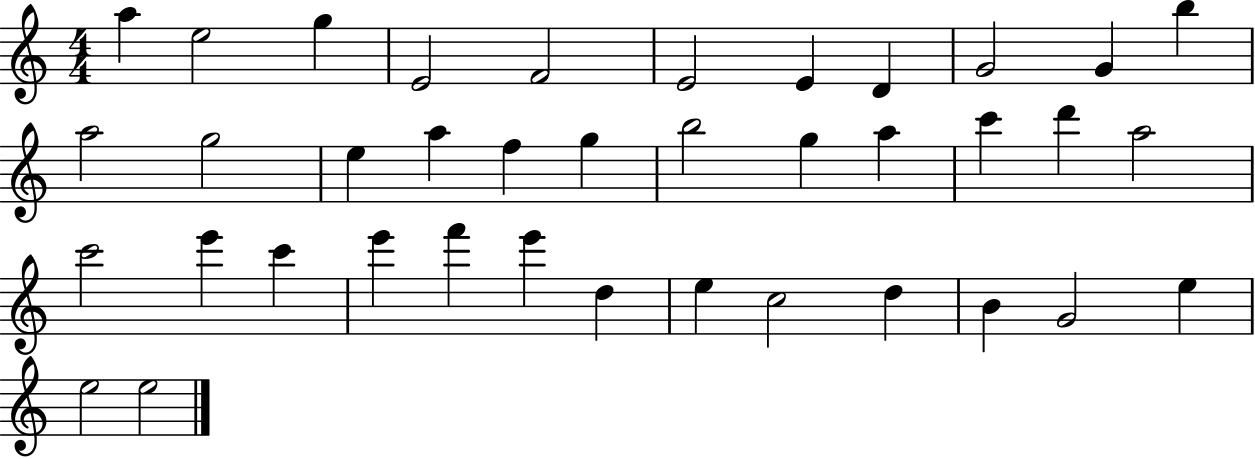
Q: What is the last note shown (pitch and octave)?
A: E5